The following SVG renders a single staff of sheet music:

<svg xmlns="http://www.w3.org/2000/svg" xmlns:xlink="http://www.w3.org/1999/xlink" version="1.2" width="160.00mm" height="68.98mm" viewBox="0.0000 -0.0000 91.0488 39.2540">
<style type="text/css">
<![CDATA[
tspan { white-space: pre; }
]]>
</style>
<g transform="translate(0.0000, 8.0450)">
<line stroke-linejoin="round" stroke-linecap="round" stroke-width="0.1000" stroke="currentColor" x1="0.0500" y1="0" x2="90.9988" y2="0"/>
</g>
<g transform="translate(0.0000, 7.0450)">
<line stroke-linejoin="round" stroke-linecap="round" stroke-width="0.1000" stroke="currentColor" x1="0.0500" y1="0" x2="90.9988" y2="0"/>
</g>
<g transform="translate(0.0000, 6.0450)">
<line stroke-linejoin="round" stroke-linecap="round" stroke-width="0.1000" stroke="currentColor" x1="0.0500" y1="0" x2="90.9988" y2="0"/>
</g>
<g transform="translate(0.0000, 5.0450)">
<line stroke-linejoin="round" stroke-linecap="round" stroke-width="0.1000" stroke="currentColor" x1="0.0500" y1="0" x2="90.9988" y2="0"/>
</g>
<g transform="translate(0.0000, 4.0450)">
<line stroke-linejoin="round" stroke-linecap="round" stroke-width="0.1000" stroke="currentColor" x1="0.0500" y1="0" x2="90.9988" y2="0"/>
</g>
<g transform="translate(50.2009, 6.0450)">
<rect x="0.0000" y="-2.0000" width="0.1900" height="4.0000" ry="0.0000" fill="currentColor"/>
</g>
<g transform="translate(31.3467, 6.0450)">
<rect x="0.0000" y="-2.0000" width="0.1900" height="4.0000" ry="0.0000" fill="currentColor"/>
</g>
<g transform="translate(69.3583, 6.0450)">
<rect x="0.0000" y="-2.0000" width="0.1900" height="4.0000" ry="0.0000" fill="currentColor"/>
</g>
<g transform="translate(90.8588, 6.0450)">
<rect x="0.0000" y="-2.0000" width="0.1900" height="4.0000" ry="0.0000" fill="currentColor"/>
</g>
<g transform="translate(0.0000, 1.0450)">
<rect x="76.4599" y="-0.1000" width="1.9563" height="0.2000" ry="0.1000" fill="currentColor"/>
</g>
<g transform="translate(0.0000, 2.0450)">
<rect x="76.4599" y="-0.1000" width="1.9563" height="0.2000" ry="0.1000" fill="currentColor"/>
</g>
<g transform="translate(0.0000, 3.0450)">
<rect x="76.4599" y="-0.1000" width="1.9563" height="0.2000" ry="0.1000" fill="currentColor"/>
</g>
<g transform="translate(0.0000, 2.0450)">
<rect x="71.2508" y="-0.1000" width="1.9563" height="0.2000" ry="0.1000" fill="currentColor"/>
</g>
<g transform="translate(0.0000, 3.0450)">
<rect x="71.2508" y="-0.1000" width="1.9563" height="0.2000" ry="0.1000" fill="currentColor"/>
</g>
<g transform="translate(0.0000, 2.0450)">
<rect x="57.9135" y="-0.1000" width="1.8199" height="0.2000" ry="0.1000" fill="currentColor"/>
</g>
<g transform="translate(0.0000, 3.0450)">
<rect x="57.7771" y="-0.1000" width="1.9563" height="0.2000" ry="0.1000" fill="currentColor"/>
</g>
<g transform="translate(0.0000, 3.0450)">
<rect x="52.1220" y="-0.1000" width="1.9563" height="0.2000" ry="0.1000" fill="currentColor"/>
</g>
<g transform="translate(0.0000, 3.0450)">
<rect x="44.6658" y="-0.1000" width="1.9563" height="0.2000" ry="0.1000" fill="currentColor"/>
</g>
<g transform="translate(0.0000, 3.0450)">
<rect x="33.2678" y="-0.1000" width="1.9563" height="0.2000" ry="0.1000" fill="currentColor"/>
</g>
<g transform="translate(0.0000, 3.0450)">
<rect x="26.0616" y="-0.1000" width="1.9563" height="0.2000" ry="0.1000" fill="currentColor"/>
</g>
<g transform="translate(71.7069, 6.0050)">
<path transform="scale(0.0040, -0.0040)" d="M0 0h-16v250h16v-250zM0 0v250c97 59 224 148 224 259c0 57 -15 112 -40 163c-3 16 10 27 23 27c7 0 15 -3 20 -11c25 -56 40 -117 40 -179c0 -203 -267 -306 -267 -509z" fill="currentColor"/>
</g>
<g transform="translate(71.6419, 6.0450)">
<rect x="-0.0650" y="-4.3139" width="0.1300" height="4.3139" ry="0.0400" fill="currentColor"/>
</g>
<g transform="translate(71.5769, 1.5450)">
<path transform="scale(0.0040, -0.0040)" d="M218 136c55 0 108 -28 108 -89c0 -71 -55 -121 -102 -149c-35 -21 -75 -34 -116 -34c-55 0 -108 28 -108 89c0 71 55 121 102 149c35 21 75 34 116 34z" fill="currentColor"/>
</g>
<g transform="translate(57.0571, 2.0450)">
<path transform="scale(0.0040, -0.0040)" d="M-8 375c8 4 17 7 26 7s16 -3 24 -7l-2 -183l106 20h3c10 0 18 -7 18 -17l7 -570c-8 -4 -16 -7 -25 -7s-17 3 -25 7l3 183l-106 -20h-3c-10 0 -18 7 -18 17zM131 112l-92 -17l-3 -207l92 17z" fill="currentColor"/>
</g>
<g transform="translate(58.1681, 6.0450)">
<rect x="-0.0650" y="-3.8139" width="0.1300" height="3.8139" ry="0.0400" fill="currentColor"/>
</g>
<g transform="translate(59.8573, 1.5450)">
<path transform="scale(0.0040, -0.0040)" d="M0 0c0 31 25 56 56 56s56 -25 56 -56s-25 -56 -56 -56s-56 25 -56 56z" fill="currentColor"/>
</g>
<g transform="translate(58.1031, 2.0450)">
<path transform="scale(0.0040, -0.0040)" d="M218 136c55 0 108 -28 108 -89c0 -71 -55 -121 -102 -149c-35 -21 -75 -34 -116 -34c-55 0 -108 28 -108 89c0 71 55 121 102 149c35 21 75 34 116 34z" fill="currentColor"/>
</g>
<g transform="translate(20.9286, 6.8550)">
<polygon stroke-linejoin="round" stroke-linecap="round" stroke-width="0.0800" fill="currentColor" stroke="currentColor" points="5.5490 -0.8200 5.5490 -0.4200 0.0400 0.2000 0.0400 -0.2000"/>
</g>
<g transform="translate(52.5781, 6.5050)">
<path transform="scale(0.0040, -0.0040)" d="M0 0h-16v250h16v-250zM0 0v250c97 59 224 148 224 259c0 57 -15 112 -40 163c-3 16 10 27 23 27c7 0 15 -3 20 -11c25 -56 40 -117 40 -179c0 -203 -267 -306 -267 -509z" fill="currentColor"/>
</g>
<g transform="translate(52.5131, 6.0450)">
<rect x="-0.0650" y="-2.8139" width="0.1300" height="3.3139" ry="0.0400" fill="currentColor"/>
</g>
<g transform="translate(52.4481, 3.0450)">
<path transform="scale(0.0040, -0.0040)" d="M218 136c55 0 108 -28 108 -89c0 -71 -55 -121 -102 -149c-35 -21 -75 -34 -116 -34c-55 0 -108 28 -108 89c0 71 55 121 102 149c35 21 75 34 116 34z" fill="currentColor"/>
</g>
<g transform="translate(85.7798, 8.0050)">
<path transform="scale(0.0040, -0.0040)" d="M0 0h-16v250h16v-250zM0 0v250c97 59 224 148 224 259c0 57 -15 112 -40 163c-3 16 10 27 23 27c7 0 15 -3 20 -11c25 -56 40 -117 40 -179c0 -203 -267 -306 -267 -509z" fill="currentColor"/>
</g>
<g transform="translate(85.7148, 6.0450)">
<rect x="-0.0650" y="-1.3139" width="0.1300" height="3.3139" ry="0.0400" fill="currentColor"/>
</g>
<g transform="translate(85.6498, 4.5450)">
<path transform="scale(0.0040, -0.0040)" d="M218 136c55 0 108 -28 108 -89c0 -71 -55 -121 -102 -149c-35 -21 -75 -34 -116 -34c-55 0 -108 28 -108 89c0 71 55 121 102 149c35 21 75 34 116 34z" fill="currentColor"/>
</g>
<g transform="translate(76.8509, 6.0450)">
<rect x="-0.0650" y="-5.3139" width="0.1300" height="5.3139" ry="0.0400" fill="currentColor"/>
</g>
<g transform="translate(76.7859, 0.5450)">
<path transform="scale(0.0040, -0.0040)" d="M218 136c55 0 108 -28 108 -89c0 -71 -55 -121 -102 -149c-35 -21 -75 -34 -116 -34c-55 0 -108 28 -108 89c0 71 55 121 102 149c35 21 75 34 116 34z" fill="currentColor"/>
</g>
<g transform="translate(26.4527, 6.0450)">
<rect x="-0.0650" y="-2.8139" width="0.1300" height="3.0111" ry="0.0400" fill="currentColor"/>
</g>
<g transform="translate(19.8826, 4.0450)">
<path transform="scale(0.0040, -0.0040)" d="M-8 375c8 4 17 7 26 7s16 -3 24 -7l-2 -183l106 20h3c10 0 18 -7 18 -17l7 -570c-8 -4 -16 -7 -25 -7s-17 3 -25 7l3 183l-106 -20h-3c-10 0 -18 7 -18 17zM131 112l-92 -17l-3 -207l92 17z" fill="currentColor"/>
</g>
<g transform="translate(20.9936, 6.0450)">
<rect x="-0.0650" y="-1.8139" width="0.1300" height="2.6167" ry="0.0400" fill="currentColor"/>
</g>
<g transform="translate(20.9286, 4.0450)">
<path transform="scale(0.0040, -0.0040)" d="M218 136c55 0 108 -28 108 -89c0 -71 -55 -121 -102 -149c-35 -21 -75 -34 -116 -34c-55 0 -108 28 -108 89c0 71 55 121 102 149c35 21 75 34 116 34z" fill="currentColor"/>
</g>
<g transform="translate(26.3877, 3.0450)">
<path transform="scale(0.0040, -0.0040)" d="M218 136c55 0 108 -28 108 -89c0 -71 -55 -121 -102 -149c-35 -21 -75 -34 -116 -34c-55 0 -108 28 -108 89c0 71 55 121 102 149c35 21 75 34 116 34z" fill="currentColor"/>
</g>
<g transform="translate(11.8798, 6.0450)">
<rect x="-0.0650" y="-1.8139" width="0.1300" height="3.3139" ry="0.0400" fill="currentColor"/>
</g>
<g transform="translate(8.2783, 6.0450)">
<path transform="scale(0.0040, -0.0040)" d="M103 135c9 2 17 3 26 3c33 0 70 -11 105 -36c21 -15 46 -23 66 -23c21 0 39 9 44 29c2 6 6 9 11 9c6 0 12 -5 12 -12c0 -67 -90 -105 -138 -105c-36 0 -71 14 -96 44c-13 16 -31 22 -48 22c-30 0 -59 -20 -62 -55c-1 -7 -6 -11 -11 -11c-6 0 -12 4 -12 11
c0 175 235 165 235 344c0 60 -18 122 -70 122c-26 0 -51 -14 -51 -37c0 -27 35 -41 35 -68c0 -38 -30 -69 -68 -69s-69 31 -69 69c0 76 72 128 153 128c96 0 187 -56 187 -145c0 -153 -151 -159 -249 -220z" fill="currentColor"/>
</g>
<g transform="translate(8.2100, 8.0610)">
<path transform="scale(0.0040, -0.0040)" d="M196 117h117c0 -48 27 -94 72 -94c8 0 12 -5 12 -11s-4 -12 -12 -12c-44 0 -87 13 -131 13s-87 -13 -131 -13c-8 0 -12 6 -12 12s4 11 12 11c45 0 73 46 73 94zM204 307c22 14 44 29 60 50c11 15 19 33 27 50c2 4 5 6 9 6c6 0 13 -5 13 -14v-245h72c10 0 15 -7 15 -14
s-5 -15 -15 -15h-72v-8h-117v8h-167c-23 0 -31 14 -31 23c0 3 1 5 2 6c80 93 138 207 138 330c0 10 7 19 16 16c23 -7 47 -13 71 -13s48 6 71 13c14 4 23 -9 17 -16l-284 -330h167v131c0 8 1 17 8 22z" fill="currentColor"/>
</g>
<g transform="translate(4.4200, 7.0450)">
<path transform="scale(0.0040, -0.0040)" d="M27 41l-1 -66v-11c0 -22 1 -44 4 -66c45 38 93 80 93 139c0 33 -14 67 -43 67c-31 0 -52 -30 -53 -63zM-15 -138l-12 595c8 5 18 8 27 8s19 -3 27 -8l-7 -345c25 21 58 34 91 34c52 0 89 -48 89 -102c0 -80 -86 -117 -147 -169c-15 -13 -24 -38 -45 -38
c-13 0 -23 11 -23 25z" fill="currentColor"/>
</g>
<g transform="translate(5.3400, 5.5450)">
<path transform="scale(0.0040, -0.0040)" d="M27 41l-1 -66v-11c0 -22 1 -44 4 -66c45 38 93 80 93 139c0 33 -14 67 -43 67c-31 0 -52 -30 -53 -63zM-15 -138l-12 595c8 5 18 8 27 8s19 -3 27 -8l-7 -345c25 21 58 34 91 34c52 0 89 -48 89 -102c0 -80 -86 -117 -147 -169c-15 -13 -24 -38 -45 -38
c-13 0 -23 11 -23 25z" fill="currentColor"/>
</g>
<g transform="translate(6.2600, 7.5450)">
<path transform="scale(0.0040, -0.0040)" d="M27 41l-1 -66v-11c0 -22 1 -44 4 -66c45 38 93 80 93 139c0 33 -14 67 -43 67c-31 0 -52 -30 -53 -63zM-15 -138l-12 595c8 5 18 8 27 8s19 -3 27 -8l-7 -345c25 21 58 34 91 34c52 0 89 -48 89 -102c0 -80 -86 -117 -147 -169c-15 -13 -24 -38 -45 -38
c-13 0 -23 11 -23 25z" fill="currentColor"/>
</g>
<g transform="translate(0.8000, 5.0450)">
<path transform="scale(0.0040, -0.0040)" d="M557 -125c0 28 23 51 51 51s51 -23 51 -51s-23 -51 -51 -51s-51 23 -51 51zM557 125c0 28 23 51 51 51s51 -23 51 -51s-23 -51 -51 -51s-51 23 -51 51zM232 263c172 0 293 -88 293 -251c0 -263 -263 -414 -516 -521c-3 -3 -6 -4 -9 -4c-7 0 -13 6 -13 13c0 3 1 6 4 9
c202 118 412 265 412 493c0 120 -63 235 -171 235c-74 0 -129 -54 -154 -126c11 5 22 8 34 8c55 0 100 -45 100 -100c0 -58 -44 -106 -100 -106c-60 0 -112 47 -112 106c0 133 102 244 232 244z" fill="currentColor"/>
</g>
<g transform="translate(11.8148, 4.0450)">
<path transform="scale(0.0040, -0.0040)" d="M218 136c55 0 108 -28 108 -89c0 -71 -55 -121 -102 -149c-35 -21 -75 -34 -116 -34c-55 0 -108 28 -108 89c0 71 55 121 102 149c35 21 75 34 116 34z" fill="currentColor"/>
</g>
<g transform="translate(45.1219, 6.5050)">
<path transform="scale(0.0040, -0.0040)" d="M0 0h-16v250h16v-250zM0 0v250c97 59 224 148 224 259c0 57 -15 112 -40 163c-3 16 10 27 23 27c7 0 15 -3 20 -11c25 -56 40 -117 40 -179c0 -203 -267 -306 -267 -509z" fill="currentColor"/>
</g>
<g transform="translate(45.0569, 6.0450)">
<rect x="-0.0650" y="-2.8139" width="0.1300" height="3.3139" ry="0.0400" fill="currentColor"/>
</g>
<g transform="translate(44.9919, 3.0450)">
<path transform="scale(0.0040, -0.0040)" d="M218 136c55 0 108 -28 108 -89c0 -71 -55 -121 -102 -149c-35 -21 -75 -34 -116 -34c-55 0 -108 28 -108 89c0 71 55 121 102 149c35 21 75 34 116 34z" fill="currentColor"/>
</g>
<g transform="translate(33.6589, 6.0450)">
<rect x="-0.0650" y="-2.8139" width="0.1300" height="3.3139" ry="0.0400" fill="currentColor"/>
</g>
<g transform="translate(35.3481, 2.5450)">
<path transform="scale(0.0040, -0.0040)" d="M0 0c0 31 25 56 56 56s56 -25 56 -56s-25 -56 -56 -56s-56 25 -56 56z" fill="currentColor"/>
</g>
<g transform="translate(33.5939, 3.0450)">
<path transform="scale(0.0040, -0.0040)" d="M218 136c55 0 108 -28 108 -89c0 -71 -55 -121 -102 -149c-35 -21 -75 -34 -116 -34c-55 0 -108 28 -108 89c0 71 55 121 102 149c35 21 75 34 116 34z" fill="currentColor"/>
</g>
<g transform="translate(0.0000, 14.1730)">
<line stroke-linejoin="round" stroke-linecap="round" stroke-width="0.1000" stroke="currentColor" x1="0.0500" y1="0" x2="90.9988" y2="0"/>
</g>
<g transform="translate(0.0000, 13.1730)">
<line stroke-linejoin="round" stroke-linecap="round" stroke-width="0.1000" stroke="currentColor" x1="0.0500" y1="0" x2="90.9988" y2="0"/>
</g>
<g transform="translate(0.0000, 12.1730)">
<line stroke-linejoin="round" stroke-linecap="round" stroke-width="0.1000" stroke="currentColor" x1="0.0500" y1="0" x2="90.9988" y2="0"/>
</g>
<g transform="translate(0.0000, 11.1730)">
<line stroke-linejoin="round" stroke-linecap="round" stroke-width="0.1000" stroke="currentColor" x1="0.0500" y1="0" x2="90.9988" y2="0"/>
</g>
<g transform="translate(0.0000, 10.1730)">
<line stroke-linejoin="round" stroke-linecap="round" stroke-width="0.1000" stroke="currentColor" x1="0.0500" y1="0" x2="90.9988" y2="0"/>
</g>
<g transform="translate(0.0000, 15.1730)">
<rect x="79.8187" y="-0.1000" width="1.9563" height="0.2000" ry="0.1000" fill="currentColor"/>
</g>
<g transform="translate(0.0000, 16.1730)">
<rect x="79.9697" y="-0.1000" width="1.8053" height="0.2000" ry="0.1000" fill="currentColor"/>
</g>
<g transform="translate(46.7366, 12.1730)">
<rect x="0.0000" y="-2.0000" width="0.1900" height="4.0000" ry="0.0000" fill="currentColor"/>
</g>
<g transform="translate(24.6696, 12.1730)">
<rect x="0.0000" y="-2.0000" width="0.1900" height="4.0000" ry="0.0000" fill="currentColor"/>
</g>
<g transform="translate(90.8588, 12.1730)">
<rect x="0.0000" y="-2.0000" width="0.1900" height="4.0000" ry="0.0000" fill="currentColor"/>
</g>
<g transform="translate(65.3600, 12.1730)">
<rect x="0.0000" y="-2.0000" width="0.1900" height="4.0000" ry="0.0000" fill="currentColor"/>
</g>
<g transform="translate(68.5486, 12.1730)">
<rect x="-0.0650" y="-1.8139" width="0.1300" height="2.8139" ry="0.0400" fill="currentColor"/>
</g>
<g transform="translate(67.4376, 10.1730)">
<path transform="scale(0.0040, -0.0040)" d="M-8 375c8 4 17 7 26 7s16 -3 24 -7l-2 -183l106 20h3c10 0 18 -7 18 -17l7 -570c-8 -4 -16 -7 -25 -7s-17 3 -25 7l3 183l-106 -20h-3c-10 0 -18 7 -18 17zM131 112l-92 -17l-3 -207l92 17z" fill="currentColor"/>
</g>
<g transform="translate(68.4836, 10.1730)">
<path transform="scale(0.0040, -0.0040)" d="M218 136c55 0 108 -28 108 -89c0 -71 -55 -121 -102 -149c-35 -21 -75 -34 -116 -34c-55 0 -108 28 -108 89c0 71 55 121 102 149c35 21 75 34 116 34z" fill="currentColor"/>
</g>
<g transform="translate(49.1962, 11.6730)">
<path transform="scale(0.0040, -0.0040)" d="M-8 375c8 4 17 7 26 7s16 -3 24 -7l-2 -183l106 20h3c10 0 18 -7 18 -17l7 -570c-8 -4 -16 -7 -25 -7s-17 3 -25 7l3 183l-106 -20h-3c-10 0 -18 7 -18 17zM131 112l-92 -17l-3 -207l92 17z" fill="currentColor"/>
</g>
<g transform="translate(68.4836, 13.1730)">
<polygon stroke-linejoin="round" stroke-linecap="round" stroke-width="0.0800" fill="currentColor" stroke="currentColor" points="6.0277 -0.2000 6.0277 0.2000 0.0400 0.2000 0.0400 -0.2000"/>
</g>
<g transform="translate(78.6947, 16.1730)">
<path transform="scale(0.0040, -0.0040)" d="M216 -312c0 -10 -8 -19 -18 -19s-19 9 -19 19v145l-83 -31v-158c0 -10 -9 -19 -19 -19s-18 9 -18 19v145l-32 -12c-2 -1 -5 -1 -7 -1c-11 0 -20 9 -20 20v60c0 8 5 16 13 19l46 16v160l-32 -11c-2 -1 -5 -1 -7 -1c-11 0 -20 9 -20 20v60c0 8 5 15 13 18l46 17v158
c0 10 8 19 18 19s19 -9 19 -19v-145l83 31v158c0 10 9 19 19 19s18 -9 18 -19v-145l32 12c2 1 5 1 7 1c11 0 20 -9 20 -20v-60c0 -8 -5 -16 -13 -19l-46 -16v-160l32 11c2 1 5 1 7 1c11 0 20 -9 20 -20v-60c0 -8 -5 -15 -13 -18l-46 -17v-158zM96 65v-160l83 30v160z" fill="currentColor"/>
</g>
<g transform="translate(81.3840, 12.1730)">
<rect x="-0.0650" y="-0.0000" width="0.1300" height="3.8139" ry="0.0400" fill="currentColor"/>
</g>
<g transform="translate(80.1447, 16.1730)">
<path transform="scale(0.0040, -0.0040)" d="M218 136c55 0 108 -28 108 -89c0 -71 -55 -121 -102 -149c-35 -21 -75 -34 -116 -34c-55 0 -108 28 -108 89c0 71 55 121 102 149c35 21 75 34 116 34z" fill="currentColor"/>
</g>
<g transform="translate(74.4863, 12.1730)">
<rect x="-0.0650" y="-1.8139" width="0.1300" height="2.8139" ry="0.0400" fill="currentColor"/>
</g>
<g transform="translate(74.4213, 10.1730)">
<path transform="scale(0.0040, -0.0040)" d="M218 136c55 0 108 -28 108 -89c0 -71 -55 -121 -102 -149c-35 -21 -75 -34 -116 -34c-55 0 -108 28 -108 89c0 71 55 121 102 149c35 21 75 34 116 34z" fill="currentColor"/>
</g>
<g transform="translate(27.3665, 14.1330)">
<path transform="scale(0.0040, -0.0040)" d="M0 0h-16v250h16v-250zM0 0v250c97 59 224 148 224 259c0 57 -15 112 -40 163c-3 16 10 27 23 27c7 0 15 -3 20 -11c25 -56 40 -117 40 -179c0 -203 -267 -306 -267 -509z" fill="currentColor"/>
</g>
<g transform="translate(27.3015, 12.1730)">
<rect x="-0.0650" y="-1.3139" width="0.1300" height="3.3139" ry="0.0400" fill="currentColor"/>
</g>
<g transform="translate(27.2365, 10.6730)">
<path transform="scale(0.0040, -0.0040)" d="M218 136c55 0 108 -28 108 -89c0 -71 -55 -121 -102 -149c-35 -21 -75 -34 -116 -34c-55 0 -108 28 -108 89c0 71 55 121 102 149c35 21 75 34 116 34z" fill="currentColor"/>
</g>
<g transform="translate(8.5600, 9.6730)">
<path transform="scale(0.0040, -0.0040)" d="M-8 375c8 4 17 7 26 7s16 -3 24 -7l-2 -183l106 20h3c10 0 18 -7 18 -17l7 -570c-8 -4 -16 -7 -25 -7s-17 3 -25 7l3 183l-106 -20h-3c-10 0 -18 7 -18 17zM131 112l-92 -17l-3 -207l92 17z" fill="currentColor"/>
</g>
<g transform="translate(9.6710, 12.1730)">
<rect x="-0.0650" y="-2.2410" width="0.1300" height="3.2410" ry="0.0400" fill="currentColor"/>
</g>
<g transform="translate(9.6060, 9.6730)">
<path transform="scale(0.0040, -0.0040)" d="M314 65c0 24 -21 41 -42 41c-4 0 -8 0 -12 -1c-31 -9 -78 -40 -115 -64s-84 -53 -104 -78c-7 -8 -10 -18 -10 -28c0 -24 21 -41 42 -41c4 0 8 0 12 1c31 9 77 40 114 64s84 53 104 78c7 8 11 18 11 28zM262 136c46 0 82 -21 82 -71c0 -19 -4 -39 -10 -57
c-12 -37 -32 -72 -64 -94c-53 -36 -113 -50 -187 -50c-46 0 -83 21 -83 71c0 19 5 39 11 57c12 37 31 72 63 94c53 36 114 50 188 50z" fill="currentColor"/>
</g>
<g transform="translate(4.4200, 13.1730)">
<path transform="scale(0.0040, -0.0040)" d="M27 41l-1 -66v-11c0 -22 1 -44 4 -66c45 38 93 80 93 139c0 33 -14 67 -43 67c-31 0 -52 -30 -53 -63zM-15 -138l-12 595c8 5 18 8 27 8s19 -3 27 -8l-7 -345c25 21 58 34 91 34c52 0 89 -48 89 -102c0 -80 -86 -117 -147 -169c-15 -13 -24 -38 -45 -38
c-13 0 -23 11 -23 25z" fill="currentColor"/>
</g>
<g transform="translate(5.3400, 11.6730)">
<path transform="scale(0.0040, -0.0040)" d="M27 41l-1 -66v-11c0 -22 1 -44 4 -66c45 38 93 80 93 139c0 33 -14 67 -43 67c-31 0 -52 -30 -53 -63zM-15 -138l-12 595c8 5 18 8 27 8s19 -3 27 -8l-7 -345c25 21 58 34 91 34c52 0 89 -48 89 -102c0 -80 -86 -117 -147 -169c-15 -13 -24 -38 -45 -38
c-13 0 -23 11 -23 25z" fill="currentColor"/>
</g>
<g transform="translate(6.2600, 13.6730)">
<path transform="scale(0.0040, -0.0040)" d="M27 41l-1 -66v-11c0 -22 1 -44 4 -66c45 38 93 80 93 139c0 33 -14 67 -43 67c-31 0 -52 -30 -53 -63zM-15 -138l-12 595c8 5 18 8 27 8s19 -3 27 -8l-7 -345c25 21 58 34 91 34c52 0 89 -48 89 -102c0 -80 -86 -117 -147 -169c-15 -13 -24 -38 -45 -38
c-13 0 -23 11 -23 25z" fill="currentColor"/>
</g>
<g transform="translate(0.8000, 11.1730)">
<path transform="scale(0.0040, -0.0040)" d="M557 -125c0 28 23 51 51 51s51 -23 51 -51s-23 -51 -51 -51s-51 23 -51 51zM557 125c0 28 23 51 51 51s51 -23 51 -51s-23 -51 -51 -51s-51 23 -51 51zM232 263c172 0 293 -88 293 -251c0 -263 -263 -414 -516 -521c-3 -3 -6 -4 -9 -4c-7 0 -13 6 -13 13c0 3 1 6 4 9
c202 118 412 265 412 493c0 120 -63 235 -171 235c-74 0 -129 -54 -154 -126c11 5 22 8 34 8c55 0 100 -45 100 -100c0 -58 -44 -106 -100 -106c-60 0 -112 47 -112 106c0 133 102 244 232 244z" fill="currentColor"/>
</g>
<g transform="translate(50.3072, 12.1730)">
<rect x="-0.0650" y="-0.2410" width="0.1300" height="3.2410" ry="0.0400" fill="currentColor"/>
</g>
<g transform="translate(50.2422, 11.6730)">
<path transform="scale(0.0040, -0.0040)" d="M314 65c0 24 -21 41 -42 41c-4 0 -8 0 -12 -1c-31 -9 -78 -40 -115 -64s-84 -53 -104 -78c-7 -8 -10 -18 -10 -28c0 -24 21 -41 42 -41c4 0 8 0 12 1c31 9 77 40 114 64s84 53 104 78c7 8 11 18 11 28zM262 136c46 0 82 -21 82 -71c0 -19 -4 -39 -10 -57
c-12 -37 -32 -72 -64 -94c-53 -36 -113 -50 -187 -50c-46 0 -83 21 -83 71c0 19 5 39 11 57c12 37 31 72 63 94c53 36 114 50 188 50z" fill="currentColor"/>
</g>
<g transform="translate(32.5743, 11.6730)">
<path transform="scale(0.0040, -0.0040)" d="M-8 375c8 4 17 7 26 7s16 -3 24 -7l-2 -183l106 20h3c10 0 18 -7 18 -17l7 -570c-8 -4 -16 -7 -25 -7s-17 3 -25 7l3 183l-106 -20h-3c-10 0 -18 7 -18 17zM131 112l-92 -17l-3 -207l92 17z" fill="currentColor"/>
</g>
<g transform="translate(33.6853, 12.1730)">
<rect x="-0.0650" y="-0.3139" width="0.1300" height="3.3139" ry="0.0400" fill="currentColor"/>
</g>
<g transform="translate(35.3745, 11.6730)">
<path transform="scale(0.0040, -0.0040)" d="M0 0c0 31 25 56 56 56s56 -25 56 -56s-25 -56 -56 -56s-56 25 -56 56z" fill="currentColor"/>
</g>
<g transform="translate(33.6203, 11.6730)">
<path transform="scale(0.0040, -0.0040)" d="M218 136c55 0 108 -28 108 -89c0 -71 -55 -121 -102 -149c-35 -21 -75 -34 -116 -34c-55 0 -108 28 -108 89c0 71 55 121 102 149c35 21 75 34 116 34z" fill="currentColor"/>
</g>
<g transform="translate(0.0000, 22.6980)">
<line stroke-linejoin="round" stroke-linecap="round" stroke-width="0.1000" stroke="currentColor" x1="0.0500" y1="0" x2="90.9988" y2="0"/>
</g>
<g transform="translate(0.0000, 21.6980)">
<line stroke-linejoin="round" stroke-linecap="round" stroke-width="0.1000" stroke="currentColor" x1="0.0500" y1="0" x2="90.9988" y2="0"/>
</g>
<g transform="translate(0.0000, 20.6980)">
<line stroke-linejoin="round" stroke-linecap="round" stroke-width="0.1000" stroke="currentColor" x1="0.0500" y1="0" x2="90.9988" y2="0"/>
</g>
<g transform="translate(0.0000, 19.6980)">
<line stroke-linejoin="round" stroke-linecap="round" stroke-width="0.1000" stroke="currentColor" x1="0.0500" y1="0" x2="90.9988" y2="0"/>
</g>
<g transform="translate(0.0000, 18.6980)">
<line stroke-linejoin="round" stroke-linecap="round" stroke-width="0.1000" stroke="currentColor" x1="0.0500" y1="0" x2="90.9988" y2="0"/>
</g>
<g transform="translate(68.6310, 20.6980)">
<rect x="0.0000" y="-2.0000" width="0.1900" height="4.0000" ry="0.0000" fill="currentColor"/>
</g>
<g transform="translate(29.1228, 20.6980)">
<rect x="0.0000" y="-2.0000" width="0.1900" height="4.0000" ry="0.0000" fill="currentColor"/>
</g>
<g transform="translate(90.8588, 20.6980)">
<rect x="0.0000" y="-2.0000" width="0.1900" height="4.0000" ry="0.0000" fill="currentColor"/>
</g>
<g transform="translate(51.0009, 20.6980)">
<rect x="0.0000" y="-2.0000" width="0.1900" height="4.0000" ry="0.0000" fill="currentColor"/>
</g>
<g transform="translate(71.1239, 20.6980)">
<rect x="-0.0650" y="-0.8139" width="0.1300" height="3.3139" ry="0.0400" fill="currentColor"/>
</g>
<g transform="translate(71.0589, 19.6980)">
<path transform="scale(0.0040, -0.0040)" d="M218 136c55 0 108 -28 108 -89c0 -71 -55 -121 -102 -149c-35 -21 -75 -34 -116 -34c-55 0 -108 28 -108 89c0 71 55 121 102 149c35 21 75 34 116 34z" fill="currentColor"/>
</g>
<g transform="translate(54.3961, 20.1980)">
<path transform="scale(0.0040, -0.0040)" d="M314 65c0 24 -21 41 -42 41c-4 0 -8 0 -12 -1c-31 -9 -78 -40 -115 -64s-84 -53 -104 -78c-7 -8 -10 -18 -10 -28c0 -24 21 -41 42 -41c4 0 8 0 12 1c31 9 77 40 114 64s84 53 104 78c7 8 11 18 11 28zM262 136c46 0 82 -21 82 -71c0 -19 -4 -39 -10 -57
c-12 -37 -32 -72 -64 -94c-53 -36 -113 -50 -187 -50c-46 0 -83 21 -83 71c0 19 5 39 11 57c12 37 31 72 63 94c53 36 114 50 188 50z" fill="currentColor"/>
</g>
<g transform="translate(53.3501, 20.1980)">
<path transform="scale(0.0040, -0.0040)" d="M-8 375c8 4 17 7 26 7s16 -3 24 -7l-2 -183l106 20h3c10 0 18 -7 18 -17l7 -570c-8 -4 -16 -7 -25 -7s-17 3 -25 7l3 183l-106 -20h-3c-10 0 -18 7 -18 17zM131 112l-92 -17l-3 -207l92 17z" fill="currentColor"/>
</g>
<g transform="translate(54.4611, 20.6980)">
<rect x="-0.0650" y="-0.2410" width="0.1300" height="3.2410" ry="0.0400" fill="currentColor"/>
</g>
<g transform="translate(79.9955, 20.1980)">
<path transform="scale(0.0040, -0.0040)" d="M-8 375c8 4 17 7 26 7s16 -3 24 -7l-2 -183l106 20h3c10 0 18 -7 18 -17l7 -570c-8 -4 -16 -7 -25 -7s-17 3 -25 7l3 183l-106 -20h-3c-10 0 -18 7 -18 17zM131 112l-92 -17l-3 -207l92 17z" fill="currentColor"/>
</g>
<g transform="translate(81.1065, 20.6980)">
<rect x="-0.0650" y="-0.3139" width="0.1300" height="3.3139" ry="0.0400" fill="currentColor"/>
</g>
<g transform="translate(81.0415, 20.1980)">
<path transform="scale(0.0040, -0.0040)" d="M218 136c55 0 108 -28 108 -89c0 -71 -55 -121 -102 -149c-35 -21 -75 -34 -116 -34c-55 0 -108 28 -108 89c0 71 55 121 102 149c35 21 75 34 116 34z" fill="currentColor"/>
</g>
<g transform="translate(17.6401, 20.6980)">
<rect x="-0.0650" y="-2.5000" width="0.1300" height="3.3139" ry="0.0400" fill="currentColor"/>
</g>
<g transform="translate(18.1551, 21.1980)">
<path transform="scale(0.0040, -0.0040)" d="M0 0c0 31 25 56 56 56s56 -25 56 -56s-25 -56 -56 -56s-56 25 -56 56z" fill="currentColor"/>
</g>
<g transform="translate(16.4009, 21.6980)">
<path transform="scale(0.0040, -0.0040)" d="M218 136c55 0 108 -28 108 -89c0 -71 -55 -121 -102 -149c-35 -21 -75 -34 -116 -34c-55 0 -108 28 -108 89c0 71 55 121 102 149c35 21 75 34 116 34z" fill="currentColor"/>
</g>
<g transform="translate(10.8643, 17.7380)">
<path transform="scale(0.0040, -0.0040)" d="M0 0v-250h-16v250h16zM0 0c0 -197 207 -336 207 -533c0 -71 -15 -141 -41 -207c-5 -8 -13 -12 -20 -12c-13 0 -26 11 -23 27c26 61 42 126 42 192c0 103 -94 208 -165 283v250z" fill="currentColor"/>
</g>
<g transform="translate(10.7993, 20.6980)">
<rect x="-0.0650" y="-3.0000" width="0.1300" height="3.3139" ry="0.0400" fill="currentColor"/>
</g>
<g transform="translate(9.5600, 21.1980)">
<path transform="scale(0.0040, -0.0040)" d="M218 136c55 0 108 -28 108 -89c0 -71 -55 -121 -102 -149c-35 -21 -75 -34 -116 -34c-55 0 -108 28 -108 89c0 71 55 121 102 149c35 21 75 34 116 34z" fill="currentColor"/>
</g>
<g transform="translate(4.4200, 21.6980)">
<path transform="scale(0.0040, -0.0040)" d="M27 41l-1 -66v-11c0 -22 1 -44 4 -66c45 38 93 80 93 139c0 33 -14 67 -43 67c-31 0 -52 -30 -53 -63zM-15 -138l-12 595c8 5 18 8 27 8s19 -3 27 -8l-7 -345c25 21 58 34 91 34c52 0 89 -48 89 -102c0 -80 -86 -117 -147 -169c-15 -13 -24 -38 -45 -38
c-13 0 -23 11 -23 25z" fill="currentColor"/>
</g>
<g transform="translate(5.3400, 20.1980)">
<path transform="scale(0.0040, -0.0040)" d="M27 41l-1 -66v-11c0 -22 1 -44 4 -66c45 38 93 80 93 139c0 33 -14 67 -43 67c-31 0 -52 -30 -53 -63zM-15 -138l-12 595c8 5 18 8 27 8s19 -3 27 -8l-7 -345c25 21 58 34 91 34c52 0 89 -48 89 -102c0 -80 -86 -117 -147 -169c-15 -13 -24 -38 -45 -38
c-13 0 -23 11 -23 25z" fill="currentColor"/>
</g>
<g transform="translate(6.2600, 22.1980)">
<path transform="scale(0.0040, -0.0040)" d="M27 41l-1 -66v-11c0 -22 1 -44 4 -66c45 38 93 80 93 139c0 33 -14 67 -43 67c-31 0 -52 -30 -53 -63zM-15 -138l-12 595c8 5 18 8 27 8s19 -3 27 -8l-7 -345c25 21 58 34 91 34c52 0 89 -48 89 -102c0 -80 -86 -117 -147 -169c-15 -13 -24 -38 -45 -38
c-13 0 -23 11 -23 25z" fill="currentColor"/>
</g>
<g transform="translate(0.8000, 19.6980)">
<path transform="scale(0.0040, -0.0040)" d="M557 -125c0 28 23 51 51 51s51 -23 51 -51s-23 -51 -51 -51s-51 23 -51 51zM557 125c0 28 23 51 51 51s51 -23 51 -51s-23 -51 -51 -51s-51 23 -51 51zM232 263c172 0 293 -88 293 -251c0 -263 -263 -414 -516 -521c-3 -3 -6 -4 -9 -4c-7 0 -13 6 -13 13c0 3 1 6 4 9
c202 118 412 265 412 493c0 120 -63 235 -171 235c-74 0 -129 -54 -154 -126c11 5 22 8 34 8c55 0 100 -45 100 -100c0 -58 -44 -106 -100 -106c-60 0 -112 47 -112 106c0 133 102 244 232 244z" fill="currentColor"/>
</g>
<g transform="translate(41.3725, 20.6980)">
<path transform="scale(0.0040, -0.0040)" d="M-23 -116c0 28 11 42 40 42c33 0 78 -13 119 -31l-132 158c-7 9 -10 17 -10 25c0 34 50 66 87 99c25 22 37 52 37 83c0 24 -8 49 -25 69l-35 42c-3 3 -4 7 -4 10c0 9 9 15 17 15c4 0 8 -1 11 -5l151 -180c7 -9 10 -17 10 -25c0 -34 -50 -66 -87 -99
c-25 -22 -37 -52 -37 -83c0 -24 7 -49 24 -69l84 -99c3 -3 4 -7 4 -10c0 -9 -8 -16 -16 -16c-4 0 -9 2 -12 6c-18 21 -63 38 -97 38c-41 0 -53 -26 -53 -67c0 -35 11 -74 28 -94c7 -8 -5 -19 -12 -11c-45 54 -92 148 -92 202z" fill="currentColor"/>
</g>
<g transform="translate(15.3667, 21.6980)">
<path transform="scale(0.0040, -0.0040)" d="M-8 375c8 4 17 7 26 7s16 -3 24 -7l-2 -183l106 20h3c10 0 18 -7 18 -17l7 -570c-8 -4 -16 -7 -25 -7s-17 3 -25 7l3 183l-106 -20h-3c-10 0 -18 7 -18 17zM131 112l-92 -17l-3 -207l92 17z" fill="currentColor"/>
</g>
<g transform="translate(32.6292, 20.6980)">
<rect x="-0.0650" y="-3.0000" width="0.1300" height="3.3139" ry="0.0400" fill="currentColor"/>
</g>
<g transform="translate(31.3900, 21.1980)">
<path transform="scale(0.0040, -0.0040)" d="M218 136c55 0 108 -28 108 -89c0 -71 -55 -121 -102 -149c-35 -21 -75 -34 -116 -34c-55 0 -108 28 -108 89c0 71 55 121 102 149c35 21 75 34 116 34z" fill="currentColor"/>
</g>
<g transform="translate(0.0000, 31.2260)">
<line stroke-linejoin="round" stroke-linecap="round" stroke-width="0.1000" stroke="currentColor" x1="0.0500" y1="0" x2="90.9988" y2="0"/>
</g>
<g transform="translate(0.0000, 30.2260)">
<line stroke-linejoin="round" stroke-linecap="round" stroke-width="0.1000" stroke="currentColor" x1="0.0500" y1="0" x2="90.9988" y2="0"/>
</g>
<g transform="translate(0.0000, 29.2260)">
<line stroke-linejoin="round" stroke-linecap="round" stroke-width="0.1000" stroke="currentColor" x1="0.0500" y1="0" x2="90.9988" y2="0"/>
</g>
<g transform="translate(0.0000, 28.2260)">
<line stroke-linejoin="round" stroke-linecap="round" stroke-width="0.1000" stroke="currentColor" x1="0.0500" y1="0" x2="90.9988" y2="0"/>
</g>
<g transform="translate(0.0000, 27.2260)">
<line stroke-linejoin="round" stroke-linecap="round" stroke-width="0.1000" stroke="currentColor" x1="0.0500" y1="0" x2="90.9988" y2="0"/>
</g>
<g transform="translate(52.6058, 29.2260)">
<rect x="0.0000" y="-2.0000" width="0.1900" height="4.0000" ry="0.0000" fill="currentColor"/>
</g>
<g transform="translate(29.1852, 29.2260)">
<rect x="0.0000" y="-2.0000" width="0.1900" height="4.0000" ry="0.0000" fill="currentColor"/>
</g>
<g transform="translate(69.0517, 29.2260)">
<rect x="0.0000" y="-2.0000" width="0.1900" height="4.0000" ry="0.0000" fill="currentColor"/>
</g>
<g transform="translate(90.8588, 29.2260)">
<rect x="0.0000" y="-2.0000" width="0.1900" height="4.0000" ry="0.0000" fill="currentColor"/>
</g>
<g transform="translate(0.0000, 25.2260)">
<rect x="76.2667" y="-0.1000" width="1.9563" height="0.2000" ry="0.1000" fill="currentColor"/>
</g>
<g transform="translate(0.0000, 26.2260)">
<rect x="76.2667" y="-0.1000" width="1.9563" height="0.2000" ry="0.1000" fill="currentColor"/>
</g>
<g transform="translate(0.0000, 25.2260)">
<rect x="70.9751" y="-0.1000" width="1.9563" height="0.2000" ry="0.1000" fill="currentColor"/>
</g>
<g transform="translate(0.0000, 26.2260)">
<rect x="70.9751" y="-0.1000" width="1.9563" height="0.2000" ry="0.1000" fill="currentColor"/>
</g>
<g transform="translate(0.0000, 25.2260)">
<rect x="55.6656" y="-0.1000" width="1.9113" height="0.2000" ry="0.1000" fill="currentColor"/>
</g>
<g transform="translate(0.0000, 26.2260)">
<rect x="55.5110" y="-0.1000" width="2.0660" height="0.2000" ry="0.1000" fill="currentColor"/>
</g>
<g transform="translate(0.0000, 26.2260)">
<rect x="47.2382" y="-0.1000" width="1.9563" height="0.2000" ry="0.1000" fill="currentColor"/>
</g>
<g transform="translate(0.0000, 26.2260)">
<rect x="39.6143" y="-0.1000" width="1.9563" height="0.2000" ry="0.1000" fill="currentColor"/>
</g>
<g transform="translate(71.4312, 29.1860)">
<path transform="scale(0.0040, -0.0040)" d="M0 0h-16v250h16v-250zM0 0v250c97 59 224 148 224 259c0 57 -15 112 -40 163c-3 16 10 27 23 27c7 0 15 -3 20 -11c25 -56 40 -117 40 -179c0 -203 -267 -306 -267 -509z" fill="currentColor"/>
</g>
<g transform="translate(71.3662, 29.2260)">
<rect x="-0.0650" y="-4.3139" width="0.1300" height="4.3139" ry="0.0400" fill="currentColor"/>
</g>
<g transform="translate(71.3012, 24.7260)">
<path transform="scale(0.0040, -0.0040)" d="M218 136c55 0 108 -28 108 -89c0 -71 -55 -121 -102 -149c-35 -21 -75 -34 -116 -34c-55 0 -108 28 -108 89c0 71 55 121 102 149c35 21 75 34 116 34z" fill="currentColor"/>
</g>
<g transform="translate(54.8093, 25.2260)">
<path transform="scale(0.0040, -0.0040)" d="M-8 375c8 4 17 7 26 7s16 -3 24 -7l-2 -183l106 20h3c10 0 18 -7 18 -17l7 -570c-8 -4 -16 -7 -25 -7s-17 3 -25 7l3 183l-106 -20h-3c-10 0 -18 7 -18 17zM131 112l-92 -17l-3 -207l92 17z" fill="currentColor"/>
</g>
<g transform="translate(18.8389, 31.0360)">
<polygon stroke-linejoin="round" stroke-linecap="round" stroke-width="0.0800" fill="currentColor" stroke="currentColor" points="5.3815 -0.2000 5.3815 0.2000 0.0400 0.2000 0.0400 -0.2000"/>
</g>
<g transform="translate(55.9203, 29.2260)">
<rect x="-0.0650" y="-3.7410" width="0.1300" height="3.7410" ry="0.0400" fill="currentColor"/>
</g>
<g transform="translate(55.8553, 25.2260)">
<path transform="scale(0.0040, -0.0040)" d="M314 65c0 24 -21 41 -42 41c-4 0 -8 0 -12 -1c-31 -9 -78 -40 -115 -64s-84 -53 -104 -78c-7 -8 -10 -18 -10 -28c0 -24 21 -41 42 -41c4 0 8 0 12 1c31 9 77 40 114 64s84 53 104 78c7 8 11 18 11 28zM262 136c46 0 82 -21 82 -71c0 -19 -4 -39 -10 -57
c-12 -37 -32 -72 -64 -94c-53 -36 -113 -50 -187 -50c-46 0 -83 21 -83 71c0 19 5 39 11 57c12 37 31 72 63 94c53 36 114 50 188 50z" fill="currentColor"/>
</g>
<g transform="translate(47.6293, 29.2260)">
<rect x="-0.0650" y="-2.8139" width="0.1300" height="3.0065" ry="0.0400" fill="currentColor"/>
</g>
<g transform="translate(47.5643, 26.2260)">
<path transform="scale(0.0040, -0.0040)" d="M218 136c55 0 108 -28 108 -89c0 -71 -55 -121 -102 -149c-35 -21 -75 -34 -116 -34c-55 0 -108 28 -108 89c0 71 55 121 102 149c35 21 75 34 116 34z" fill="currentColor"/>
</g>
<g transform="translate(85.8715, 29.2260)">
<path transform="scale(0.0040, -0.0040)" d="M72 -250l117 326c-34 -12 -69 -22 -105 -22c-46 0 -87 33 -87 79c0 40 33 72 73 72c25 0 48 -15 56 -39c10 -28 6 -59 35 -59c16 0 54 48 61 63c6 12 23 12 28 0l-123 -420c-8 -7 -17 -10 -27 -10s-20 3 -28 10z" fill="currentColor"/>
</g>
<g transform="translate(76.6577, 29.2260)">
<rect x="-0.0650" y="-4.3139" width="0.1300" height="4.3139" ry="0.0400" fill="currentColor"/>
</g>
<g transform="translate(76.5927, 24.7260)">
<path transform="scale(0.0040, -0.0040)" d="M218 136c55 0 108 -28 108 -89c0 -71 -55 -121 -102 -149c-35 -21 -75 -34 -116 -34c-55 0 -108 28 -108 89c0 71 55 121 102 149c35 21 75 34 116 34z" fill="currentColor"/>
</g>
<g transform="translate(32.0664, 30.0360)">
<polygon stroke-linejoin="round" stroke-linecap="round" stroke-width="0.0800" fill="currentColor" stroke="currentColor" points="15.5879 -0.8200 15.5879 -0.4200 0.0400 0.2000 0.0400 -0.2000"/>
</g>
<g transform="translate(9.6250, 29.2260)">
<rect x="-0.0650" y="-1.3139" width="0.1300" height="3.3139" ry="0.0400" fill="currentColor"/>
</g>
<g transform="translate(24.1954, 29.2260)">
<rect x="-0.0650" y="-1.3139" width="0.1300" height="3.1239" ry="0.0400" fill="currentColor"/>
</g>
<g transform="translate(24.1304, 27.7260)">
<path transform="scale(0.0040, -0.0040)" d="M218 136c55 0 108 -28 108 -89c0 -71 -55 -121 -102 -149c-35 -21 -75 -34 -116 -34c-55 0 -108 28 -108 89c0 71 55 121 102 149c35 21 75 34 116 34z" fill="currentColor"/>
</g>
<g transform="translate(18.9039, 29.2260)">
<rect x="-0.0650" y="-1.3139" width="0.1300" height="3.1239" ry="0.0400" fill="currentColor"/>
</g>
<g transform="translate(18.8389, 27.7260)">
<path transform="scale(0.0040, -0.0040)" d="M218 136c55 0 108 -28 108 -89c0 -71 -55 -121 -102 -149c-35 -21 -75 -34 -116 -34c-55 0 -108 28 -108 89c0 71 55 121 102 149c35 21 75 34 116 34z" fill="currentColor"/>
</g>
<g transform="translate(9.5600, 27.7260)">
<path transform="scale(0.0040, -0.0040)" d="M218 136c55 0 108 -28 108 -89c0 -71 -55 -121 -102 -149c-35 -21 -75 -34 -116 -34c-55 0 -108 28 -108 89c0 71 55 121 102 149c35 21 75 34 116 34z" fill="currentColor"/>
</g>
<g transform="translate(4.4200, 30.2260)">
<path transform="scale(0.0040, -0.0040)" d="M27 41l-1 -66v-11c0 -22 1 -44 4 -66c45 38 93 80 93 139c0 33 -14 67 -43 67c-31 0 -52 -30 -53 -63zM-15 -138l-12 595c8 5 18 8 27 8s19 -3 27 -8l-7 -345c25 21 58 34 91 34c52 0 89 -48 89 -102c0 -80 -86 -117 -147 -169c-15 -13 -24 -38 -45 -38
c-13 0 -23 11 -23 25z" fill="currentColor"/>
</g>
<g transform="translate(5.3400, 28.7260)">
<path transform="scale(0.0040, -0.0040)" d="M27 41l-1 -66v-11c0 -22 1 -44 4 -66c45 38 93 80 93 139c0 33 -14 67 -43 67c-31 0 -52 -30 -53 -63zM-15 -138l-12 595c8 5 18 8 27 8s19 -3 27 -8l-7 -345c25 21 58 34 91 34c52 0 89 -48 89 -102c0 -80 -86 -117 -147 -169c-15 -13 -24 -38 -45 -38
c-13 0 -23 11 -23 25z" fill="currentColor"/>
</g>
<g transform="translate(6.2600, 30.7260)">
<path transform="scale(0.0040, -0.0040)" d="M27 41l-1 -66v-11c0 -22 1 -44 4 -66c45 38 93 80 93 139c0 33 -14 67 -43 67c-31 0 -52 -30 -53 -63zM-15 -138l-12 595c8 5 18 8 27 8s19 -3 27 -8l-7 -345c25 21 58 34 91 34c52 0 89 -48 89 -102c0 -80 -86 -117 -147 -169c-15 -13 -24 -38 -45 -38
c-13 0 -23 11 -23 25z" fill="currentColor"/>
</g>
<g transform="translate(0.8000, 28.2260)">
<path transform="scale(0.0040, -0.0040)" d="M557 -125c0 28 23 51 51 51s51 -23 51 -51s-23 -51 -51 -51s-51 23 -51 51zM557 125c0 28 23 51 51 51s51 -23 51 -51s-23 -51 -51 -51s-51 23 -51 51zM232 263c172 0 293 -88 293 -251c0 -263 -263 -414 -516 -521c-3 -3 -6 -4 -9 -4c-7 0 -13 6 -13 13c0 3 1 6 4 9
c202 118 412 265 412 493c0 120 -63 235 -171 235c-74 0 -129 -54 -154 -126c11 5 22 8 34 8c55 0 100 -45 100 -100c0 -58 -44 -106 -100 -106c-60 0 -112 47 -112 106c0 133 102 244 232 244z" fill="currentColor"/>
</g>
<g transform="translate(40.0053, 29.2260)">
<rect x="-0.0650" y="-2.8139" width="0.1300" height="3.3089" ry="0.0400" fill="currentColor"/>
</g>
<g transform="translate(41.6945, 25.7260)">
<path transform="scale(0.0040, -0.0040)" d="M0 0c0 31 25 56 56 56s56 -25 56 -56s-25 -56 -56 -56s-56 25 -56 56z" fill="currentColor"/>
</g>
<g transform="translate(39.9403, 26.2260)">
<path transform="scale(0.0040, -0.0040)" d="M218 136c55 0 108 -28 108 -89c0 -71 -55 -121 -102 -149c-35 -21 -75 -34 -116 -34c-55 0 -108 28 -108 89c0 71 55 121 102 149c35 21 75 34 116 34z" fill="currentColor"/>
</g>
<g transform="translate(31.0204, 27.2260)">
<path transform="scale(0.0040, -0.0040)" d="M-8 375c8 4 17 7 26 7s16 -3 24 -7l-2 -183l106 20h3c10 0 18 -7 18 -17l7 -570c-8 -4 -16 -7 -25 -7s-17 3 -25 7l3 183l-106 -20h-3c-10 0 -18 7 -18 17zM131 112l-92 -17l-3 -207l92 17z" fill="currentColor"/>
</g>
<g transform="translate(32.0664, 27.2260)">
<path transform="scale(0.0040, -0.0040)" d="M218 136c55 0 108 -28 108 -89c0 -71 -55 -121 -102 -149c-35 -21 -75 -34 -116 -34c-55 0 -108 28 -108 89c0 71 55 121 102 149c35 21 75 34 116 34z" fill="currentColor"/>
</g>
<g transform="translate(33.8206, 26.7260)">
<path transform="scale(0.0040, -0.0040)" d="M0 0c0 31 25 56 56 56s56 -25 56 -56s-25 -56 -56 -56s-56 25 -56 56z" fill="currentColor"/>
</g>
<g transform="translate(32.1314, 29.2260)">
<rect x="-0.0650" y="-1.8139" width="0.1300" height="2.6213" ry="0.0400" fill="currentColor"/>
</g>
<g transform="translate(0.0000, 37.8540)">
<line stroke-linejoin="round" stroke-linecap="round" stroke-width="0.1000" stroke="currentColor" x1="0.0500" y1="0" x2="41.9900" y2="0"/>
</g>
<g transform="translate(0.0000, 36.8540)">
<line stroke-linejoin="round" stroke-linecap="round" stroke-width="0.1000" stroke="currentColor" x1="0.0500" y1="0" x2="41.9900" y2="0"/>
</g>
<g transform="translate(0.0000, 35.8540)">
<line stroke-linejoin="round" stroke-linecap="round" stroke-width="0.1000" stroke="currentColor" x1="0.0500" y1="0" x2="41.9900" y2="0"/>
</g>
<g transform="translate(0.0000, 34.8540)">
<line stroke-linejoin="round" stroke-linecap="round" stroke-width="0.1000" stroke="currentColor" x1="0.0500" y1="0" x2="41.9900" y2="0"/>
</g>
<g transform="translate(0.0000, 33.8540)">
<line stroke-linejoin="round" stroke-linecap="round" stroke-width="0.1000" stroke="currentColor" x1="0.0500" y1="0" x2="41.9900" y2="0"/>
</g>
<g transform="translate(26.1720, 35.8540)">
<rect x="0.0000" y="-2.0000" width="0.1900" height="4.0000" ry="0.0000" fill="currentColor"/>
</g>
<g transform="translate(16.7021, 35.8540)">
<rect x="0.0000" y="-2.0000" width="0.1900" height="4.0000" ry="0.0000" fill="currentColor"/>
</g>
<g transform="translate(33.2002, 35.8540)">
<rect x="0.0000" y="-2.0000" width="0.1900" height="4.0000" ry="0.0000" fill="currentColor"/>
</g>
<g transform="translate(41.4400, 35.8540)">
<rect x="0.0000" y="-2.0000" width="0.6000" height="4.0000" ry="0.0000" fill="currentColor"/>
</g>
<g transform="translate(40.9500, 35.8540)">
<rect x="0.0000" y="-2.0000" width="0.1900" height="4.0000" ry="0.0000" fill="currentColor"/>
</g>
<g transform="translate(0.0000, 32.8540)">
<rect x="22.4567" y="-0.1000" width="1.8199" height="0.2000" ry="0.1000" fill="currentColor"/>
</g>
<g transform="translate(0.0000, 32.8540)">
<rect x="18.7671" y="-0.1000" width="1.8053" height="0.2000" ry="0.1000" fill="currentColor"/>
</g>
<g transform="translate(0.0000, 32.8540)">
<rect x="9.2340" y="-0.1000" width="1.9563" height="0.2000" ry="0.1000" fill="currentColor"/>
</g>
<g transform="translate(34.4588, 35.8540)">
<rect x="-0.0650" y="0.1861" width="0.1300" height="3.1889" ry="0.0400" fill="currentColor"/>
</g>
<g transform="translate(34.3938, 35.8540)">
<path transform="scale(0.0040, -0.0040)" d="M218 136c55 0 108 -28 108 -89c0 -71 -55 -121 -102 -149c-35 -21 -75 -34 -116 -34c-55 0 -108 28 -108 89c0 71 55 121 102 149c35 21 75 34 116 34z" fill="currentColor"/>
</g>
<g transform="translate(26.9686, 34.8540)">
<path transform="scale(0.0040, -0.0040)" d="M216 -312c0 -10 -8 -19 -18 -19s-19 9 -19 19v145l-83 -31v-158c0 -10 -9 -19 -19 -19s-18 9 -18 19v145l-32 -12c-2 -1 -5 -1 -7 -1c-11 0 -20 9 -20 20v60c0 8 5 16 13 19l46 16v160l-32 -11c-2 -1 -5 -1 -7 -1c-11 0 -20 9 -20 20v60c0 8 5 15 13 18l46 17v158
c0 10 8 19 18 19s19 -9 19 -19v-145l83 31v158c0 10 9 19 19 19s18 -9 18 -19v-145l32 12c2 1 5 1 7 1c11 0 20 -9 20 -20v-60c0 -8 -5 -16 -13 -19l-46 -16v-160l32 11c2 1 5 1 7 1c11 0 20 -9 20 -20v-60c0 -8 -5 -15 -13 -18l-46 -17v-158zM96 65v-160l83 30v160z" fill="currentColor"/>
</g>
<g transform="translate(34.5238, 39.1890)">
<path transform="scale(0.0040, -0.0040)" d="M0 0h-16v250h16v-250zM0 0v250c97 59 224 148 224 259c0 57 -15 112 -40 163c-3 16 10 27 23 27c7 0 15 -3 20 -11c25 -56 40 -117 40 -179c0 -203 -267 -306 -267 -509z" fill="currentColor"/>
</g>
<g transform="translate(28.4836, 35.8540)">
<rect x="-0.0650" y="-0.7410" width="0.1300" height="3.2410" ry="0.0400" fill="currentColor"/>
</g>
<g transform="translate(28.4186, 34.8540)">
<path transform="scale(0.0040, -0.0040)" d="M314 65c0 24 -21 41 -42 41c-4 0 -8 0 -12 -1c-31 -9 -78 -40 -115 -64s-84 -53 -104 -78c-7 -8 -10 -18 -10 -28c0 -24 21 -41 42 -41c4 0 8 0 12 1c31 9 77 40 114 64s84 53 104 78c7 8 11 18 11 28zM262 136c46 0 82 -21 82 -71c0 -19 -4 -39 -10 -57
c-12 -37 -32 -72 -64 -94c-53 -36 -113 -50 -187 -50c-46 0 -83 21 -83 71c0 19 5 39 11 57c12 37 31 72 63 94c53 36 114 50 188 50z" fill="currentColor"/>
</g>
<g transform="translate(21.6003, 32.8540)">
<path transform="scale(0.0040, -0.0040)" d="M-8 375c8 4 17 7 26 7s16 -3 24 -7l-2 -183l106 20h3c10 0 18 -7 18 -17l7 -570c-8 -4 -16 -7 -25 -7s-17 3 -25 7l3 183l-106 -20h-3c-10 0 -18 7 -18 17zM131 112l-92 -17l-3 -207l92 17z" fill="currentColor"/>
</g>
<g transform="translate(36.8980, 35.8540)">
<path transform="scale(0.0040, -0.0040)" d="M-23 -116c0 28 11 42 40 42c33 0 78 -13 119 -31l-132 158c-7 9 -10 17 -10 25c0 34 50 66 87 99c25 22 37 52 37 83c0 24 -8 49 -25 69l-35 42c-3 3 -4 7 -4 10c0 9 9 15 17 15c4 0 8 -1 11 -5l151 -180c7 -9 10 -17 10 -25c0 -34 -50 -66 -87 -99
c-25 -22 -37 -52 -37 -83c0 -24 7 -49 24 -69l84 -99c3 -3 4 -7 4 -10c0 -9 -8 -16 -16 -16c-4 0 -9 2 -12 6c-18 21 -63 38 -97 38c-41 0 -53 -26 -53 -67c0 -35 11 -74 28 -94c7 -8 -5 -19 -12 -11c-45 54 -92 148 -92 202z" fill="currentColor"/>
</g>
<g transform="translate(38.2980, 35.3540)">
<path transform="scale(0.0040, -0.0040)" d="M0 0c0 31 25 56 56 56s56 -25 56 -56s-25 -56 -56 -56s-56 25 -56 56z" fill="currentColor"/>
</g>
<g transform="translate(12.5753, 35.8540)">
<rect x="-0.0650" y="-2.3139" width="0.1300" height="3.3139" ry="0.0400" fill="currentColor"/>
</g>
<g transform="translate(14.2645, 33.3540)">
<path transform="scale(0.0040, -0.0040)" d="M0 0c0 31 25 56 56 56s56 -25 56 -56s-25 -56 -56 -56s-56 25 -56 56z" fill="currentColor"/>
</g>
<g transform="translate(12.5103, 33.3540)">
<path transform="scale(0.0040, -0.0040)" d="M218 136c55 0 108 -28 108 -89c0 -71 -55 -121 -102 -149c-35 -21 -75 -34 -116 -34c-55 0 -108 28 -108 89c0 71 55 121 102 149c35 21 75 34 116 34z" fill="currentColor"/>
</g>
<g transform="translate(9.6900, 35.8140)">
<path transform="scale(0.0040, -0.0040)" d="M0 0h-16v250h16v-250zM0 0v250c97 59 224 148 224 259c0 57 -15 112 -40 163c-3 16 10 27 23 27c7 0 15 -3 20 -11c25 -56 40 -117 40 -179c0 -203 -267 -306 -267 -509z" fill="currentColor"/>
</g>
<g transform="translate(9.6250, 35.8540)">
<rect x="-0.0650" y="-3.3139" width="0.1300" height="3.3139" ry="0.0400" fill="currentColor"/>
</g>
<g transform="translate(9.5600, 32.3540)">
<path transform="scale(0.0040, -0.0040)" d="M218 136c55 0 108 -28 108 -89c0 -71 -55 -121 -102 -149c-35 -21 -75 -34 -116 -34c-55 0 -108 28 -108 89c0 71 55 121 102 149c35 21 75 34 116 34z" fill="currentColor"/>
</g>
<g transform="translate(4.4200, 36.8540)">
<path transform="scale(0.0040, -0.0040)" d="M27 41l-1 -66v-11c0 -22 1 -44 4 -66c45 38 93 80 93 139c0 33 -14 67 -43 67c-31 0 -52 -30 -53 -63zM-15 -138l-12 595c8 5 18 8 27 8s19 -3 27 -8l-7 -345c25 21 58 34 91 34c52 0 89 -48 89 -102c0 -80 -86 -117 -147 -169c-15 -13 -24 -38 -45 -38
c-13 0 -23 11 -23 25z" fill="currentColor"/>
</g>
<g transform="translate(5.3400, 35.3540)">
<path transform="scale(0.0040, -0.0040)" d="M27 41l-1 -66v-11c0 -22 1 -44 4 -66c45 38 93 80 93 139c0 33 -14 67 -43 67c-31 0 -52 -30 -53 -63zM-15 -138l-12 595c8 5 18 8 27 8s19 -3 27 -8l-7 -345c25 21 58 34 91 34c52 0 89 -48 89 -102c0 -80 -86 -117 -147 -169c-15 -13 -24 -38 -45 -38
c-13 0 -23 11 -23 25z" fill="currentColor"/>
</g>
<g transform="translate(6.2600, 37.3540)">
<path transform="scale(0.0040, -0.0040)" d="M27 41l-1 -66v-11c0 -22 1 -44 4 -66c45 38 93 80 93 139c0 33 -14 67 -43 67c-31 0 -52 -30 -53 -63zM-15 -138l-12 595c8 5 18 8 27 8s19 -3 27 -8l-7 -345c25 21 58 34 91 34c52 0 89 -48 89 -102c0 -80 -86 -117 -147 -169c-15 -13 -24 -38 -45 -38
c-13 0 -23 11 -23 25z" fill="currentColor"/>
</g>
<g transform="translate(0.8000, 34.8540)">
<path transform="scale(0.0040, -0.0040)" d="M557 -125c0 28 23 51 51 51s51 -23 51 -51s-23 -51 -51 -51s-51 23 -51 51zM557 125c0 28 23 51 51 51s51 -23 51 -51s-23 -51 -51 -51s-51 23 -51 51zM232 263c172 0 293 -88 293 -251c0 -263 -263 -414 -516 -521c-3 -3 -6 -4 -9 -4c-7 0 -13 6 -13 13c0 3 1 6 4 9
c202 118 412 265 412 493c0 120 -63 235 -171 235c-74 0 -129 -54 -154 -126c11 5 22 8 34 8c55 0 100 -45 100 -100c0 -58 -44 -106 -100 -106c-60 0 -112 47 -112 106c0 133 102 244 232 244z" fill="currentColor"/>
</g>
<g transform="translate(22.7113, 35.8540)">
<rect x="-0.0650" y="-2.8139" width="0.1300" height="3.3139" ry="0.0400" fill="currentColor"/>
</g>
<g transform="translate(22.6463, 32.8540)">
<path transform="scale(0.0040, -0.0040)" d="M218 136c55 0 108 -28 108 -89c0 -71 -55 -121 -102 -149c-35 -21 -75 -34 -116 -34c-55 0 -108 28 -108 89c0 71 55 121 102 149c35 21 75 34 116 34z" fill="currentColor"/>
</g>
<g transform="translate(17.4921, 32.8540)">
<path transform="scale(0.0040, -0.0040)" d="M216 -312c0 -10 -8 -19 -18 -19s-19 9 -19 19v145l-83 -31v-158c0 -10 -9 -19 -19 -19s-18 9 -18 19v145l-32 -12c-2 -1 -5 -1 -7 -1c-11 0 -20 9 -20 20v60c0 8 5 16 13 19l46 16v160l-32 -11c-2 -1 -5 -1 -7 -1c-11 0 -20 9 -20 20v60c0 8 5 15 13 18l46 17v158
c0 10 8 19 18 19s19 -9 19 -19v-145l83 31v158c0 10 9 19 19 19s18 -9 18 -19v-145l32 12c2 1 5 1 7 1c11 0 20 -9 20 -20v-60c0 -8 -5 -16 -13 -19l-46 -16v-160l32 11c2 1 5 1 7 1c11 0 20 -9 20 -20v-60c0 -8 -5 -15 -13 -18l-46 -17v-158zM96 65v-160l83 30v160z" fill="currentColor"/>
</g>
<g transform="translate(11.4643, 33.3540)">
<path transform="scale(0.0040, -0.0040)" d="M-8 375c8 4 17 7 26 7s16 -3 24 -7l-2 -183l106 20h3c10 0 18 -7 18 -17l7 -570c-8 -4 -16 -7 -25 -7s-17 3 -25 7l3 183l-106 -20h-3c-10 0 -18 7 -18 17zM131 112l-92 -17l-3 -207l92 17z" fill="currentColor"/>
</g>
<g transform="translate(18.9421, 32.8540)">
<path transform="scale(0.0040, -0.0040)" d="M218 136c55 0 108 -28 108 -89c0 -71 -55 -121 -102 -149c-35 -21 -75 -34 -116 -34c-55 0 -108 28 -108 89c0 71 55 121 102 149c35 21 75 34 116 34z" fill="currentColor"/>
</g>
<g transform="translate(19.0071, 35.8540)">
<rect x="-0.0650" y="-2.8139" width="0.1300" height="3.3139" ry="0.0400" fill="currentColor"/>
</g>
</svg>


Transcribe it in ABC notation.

X:1
T:
M:2/4
L:1/8
K:Eb clef=bass
A,2 =A, C | C3 C | C =E3 | F A2 G, |
=B,4 | G, =E,3 | =E,4 | =A, =A, ^C,,2 |
C, =B,,3 | C,2 z2 | =E,4 | F,2 =E,2 |
G,2 G, G, | =A,3/2 C3/2 C | =E4 | F F2 z |
D =B,3 | ^C2 =C2 | ^F,4 | D, z3 |]